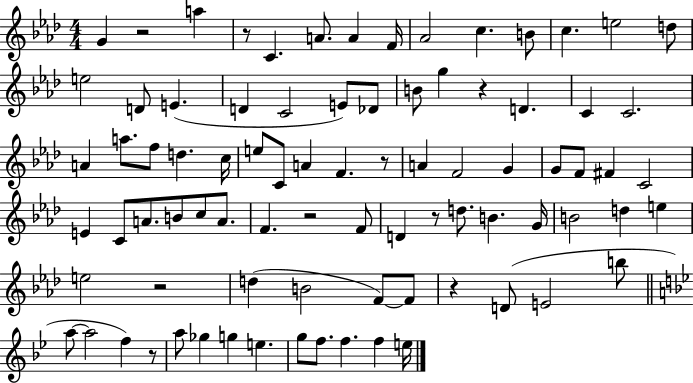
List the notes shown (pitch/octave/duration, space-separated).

G4/q R/h A5/q R/e C4/q. A4/e. A4/q F4/s Ab4/h C5/q. B4/e C5/q. E5/h D5/e E5/h D4/e E4/q. D4/q C4/h E4/e Db4/e B4/e G5/q R/q D4/q. C4/q C4/h. A4/q A5/e. F5/e D5/q. C5/s E5/e C4/e A4/q F4/q. R/e A4/q F4/h G4/q G4/e F4/e F#4/q C4/h E4/q C4/e A4/e. B4/e C5/e A4/e. F4/q. R/h F4/e D4/q R/e D5/e. B4/q. G4/s B4/h D5/q E5/q E5/h R/h D5/q B4/h F4/e F4/e R/q D4/e E4/h B5/e A5/e A5/h F5/q R/e A5/e Gb5/q G5/q E5/q. G5/e F5/e. F5/q. F5/q E5/s